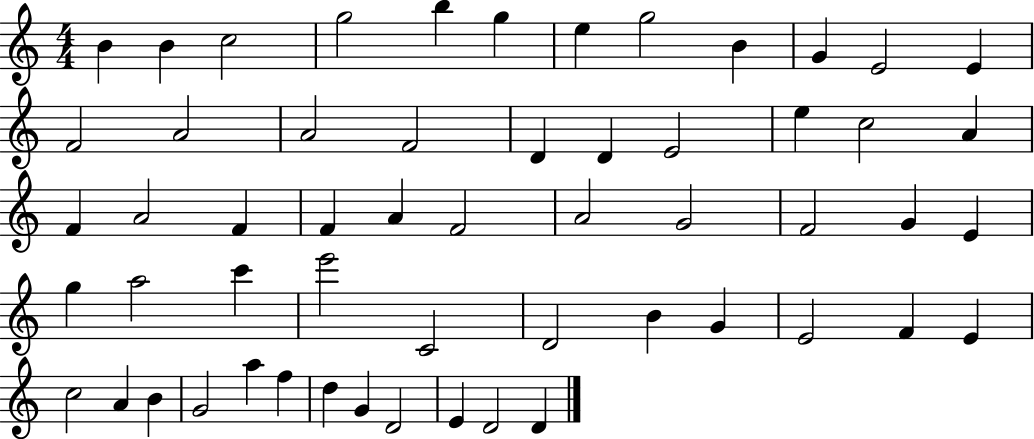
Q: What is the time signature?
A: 4/4